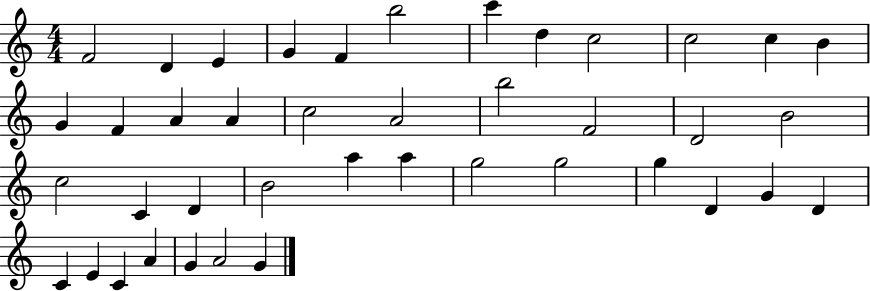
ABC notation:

X:1
T:
M:4/4
L:1/8
K:C
F4 D2 E2 | G2 F2 b4 | c'2 d2 c4 | c4 c2 B2 |
G2 F2 A2 A2 | c4 A4 | b4 F4 | D4 B4 |
c4 C2 D2 | B4 a2 a2 | g4 g4 | g2 D2 G2 D2 |
C2 E2 C2 A2 | G2 A4 G2 |]